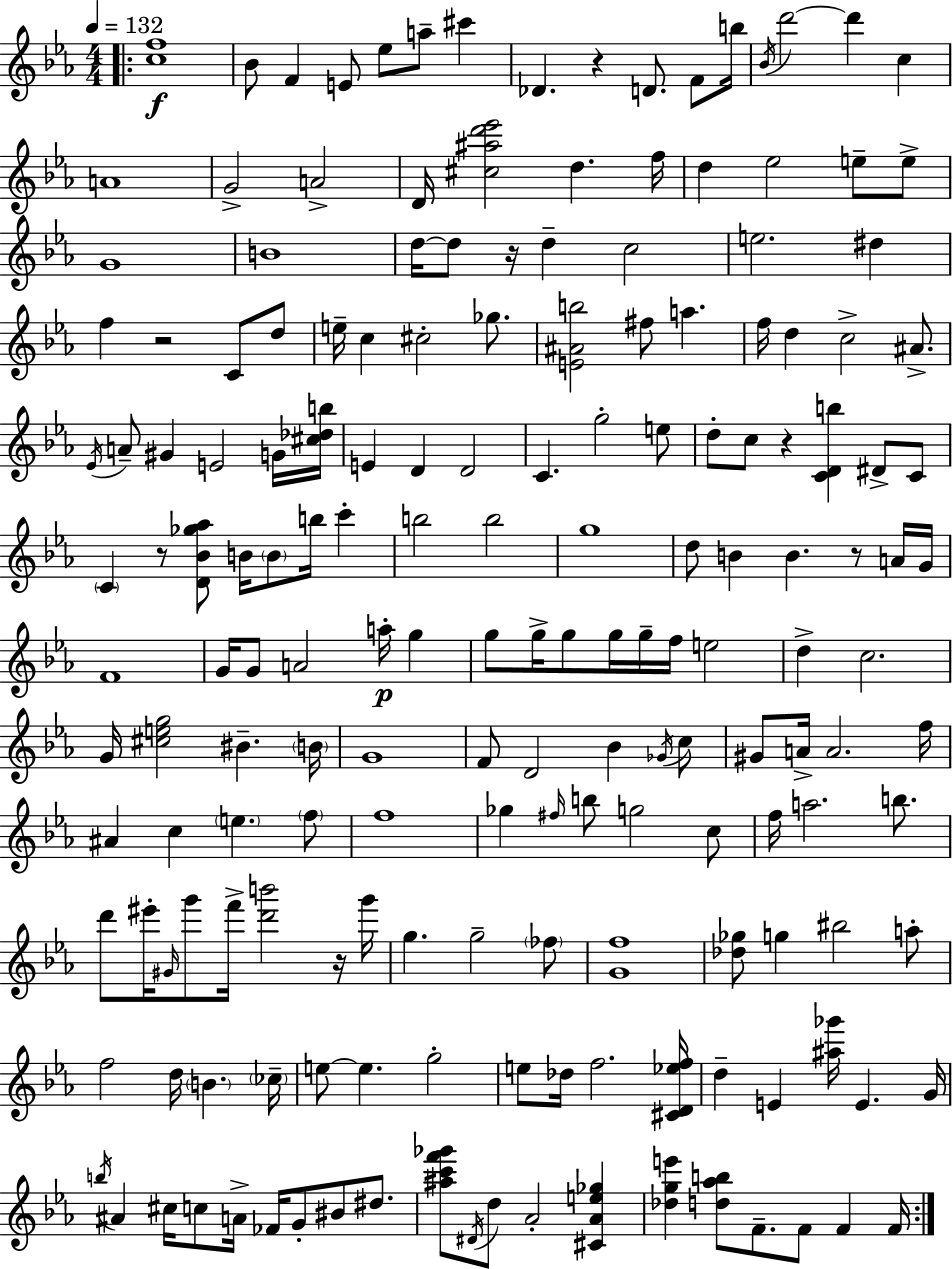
[C5,F5]/w Bb4/e F4/q E4/e Eb5/e A5/e C#6/q Db4/q. R/q D4/e. F4/e B5/s {Bb4/s} D6/h D6/q C5/q A4/w G4/h A4/h D4/s [C#5,A#5,D6,Eb6]/h D5/q. F5/s D5/q Eb5/h E5/e E5/e G4/w B4/w D5/s D5/e R/s D5/q C5/h E5/h. D#5/q F5/q R/h C4/e D5/e E5/s C5/q C#5/h Gb5/e. [E4,A#4,B5]/h F#5/e A5/q. F5/s D5/q C5/h A#4/e. {Eb4/s} A4/e G#4/q E4/h G4/s [C#5,Db5,B5]/s E4/q D4/q D4/h C4/q. G5/h E5/e D5/e C5/e R/q [C4,D4,B5]/q D#4/e C4/e C4/q R/e [D4,Bb4,Gb5,Ab5]/e B4/s B4/e B5/s C6/q B5/h B5/h G5/w D5/e B4/q B4/q. R/e A4/s G4/s F4/w G4/s G4/e A4/h A5/s G5/q G5/e G5/s G5/e G5/s G5/s F5/s E5/h D5/q C5/h. G4/s [C#5,E5,G5]/h B#4/q. B4/s G4/w F4/e D4/h Bb4/q {Gb4/s} C5/e G#4/e A4/s A4/h. F5/s A#4/q C5/q E5/q. F5/e F5/w Gb5/q {F#5/s} B5/e G5/h C5/e F5/s A5/h. B5/e. D6/e E#6/s {G#4/s} G6/e F6/s [D6,B6]/h R/s G6/s G5/q. G5/h Fb5/e [G4,F5]/w [Db5,Gb5]/e G5/q B#5/h A5/e F5/h D5/s B4/q. Cb5/s E5/e E5/q. G5/h E5/e Db5/s F5/h. [C#4,D4,Eb5,F5]/s D5/q E4/q [A#5,Gb6]/s E4/q. G4/s {B5/s} A#4/q C#5/s C5/e A4/s Fb4/s G4/e B#4/e D#5/e. [A#5,C6,F6,Gb6]/e {D#4/s} D5/e Ab4/h [C#4,Ab4,E5,Gb5]/q [Db5,G5,E6]/q [D5,Ab5,B5]/e F4/e. F4/e F4/q F4/s